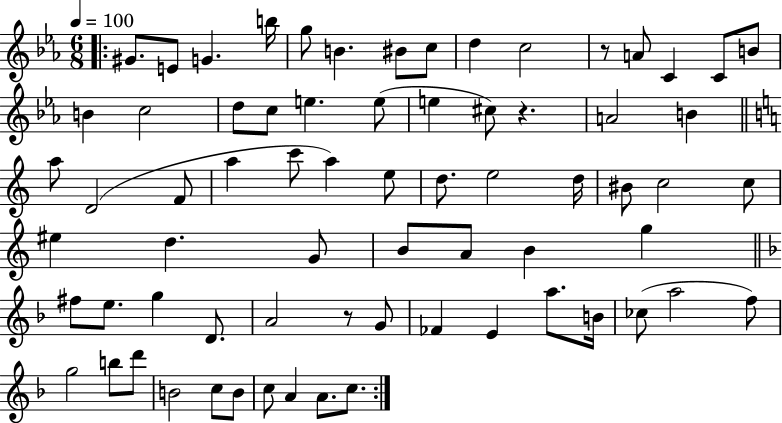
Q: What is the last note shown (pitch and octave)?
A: C5